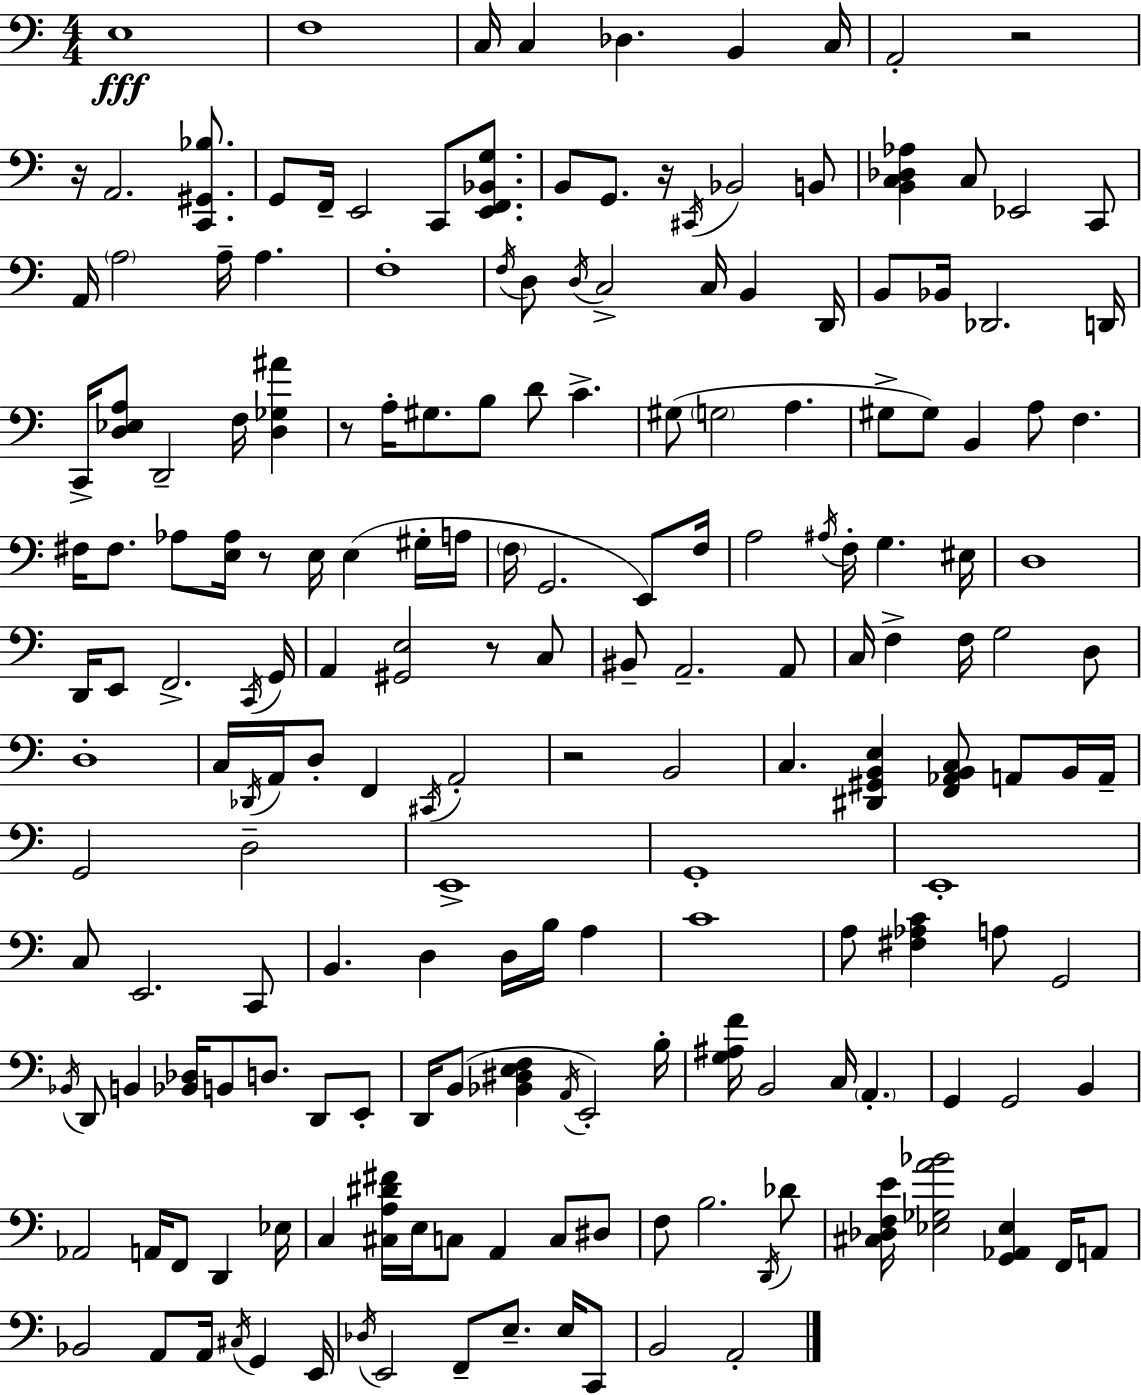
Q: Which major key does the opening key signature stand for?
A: C major